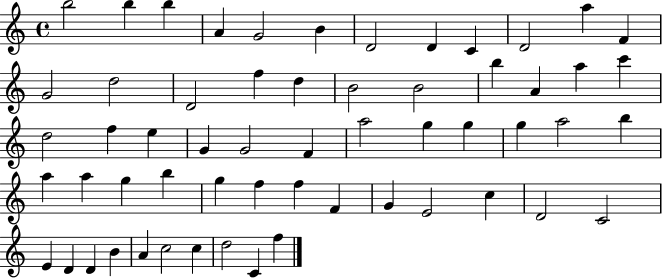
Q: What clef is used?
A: treble